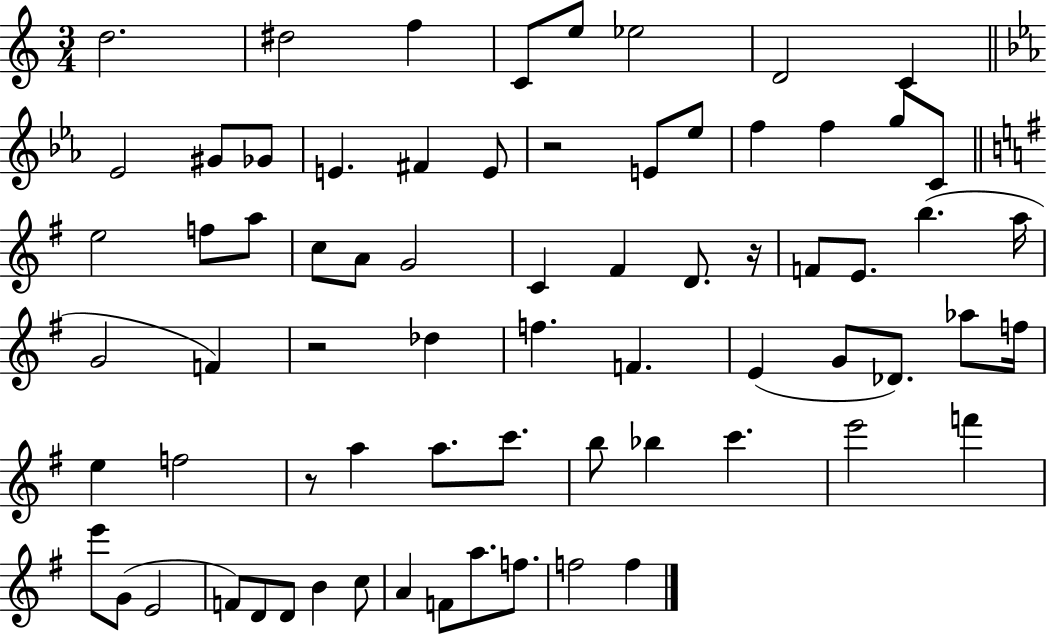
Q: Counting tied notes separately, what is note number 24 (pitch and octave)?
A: C5